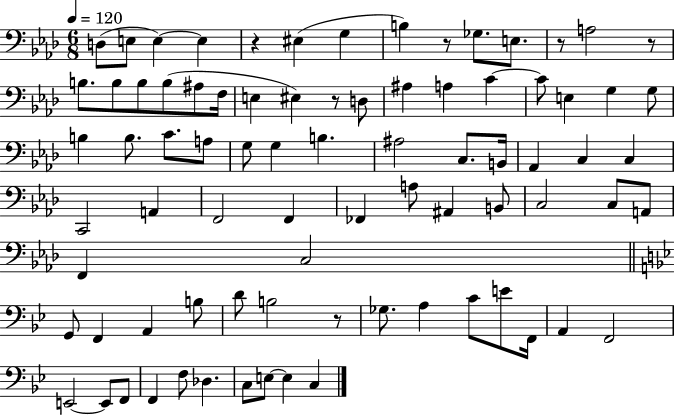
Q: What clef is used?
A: bass